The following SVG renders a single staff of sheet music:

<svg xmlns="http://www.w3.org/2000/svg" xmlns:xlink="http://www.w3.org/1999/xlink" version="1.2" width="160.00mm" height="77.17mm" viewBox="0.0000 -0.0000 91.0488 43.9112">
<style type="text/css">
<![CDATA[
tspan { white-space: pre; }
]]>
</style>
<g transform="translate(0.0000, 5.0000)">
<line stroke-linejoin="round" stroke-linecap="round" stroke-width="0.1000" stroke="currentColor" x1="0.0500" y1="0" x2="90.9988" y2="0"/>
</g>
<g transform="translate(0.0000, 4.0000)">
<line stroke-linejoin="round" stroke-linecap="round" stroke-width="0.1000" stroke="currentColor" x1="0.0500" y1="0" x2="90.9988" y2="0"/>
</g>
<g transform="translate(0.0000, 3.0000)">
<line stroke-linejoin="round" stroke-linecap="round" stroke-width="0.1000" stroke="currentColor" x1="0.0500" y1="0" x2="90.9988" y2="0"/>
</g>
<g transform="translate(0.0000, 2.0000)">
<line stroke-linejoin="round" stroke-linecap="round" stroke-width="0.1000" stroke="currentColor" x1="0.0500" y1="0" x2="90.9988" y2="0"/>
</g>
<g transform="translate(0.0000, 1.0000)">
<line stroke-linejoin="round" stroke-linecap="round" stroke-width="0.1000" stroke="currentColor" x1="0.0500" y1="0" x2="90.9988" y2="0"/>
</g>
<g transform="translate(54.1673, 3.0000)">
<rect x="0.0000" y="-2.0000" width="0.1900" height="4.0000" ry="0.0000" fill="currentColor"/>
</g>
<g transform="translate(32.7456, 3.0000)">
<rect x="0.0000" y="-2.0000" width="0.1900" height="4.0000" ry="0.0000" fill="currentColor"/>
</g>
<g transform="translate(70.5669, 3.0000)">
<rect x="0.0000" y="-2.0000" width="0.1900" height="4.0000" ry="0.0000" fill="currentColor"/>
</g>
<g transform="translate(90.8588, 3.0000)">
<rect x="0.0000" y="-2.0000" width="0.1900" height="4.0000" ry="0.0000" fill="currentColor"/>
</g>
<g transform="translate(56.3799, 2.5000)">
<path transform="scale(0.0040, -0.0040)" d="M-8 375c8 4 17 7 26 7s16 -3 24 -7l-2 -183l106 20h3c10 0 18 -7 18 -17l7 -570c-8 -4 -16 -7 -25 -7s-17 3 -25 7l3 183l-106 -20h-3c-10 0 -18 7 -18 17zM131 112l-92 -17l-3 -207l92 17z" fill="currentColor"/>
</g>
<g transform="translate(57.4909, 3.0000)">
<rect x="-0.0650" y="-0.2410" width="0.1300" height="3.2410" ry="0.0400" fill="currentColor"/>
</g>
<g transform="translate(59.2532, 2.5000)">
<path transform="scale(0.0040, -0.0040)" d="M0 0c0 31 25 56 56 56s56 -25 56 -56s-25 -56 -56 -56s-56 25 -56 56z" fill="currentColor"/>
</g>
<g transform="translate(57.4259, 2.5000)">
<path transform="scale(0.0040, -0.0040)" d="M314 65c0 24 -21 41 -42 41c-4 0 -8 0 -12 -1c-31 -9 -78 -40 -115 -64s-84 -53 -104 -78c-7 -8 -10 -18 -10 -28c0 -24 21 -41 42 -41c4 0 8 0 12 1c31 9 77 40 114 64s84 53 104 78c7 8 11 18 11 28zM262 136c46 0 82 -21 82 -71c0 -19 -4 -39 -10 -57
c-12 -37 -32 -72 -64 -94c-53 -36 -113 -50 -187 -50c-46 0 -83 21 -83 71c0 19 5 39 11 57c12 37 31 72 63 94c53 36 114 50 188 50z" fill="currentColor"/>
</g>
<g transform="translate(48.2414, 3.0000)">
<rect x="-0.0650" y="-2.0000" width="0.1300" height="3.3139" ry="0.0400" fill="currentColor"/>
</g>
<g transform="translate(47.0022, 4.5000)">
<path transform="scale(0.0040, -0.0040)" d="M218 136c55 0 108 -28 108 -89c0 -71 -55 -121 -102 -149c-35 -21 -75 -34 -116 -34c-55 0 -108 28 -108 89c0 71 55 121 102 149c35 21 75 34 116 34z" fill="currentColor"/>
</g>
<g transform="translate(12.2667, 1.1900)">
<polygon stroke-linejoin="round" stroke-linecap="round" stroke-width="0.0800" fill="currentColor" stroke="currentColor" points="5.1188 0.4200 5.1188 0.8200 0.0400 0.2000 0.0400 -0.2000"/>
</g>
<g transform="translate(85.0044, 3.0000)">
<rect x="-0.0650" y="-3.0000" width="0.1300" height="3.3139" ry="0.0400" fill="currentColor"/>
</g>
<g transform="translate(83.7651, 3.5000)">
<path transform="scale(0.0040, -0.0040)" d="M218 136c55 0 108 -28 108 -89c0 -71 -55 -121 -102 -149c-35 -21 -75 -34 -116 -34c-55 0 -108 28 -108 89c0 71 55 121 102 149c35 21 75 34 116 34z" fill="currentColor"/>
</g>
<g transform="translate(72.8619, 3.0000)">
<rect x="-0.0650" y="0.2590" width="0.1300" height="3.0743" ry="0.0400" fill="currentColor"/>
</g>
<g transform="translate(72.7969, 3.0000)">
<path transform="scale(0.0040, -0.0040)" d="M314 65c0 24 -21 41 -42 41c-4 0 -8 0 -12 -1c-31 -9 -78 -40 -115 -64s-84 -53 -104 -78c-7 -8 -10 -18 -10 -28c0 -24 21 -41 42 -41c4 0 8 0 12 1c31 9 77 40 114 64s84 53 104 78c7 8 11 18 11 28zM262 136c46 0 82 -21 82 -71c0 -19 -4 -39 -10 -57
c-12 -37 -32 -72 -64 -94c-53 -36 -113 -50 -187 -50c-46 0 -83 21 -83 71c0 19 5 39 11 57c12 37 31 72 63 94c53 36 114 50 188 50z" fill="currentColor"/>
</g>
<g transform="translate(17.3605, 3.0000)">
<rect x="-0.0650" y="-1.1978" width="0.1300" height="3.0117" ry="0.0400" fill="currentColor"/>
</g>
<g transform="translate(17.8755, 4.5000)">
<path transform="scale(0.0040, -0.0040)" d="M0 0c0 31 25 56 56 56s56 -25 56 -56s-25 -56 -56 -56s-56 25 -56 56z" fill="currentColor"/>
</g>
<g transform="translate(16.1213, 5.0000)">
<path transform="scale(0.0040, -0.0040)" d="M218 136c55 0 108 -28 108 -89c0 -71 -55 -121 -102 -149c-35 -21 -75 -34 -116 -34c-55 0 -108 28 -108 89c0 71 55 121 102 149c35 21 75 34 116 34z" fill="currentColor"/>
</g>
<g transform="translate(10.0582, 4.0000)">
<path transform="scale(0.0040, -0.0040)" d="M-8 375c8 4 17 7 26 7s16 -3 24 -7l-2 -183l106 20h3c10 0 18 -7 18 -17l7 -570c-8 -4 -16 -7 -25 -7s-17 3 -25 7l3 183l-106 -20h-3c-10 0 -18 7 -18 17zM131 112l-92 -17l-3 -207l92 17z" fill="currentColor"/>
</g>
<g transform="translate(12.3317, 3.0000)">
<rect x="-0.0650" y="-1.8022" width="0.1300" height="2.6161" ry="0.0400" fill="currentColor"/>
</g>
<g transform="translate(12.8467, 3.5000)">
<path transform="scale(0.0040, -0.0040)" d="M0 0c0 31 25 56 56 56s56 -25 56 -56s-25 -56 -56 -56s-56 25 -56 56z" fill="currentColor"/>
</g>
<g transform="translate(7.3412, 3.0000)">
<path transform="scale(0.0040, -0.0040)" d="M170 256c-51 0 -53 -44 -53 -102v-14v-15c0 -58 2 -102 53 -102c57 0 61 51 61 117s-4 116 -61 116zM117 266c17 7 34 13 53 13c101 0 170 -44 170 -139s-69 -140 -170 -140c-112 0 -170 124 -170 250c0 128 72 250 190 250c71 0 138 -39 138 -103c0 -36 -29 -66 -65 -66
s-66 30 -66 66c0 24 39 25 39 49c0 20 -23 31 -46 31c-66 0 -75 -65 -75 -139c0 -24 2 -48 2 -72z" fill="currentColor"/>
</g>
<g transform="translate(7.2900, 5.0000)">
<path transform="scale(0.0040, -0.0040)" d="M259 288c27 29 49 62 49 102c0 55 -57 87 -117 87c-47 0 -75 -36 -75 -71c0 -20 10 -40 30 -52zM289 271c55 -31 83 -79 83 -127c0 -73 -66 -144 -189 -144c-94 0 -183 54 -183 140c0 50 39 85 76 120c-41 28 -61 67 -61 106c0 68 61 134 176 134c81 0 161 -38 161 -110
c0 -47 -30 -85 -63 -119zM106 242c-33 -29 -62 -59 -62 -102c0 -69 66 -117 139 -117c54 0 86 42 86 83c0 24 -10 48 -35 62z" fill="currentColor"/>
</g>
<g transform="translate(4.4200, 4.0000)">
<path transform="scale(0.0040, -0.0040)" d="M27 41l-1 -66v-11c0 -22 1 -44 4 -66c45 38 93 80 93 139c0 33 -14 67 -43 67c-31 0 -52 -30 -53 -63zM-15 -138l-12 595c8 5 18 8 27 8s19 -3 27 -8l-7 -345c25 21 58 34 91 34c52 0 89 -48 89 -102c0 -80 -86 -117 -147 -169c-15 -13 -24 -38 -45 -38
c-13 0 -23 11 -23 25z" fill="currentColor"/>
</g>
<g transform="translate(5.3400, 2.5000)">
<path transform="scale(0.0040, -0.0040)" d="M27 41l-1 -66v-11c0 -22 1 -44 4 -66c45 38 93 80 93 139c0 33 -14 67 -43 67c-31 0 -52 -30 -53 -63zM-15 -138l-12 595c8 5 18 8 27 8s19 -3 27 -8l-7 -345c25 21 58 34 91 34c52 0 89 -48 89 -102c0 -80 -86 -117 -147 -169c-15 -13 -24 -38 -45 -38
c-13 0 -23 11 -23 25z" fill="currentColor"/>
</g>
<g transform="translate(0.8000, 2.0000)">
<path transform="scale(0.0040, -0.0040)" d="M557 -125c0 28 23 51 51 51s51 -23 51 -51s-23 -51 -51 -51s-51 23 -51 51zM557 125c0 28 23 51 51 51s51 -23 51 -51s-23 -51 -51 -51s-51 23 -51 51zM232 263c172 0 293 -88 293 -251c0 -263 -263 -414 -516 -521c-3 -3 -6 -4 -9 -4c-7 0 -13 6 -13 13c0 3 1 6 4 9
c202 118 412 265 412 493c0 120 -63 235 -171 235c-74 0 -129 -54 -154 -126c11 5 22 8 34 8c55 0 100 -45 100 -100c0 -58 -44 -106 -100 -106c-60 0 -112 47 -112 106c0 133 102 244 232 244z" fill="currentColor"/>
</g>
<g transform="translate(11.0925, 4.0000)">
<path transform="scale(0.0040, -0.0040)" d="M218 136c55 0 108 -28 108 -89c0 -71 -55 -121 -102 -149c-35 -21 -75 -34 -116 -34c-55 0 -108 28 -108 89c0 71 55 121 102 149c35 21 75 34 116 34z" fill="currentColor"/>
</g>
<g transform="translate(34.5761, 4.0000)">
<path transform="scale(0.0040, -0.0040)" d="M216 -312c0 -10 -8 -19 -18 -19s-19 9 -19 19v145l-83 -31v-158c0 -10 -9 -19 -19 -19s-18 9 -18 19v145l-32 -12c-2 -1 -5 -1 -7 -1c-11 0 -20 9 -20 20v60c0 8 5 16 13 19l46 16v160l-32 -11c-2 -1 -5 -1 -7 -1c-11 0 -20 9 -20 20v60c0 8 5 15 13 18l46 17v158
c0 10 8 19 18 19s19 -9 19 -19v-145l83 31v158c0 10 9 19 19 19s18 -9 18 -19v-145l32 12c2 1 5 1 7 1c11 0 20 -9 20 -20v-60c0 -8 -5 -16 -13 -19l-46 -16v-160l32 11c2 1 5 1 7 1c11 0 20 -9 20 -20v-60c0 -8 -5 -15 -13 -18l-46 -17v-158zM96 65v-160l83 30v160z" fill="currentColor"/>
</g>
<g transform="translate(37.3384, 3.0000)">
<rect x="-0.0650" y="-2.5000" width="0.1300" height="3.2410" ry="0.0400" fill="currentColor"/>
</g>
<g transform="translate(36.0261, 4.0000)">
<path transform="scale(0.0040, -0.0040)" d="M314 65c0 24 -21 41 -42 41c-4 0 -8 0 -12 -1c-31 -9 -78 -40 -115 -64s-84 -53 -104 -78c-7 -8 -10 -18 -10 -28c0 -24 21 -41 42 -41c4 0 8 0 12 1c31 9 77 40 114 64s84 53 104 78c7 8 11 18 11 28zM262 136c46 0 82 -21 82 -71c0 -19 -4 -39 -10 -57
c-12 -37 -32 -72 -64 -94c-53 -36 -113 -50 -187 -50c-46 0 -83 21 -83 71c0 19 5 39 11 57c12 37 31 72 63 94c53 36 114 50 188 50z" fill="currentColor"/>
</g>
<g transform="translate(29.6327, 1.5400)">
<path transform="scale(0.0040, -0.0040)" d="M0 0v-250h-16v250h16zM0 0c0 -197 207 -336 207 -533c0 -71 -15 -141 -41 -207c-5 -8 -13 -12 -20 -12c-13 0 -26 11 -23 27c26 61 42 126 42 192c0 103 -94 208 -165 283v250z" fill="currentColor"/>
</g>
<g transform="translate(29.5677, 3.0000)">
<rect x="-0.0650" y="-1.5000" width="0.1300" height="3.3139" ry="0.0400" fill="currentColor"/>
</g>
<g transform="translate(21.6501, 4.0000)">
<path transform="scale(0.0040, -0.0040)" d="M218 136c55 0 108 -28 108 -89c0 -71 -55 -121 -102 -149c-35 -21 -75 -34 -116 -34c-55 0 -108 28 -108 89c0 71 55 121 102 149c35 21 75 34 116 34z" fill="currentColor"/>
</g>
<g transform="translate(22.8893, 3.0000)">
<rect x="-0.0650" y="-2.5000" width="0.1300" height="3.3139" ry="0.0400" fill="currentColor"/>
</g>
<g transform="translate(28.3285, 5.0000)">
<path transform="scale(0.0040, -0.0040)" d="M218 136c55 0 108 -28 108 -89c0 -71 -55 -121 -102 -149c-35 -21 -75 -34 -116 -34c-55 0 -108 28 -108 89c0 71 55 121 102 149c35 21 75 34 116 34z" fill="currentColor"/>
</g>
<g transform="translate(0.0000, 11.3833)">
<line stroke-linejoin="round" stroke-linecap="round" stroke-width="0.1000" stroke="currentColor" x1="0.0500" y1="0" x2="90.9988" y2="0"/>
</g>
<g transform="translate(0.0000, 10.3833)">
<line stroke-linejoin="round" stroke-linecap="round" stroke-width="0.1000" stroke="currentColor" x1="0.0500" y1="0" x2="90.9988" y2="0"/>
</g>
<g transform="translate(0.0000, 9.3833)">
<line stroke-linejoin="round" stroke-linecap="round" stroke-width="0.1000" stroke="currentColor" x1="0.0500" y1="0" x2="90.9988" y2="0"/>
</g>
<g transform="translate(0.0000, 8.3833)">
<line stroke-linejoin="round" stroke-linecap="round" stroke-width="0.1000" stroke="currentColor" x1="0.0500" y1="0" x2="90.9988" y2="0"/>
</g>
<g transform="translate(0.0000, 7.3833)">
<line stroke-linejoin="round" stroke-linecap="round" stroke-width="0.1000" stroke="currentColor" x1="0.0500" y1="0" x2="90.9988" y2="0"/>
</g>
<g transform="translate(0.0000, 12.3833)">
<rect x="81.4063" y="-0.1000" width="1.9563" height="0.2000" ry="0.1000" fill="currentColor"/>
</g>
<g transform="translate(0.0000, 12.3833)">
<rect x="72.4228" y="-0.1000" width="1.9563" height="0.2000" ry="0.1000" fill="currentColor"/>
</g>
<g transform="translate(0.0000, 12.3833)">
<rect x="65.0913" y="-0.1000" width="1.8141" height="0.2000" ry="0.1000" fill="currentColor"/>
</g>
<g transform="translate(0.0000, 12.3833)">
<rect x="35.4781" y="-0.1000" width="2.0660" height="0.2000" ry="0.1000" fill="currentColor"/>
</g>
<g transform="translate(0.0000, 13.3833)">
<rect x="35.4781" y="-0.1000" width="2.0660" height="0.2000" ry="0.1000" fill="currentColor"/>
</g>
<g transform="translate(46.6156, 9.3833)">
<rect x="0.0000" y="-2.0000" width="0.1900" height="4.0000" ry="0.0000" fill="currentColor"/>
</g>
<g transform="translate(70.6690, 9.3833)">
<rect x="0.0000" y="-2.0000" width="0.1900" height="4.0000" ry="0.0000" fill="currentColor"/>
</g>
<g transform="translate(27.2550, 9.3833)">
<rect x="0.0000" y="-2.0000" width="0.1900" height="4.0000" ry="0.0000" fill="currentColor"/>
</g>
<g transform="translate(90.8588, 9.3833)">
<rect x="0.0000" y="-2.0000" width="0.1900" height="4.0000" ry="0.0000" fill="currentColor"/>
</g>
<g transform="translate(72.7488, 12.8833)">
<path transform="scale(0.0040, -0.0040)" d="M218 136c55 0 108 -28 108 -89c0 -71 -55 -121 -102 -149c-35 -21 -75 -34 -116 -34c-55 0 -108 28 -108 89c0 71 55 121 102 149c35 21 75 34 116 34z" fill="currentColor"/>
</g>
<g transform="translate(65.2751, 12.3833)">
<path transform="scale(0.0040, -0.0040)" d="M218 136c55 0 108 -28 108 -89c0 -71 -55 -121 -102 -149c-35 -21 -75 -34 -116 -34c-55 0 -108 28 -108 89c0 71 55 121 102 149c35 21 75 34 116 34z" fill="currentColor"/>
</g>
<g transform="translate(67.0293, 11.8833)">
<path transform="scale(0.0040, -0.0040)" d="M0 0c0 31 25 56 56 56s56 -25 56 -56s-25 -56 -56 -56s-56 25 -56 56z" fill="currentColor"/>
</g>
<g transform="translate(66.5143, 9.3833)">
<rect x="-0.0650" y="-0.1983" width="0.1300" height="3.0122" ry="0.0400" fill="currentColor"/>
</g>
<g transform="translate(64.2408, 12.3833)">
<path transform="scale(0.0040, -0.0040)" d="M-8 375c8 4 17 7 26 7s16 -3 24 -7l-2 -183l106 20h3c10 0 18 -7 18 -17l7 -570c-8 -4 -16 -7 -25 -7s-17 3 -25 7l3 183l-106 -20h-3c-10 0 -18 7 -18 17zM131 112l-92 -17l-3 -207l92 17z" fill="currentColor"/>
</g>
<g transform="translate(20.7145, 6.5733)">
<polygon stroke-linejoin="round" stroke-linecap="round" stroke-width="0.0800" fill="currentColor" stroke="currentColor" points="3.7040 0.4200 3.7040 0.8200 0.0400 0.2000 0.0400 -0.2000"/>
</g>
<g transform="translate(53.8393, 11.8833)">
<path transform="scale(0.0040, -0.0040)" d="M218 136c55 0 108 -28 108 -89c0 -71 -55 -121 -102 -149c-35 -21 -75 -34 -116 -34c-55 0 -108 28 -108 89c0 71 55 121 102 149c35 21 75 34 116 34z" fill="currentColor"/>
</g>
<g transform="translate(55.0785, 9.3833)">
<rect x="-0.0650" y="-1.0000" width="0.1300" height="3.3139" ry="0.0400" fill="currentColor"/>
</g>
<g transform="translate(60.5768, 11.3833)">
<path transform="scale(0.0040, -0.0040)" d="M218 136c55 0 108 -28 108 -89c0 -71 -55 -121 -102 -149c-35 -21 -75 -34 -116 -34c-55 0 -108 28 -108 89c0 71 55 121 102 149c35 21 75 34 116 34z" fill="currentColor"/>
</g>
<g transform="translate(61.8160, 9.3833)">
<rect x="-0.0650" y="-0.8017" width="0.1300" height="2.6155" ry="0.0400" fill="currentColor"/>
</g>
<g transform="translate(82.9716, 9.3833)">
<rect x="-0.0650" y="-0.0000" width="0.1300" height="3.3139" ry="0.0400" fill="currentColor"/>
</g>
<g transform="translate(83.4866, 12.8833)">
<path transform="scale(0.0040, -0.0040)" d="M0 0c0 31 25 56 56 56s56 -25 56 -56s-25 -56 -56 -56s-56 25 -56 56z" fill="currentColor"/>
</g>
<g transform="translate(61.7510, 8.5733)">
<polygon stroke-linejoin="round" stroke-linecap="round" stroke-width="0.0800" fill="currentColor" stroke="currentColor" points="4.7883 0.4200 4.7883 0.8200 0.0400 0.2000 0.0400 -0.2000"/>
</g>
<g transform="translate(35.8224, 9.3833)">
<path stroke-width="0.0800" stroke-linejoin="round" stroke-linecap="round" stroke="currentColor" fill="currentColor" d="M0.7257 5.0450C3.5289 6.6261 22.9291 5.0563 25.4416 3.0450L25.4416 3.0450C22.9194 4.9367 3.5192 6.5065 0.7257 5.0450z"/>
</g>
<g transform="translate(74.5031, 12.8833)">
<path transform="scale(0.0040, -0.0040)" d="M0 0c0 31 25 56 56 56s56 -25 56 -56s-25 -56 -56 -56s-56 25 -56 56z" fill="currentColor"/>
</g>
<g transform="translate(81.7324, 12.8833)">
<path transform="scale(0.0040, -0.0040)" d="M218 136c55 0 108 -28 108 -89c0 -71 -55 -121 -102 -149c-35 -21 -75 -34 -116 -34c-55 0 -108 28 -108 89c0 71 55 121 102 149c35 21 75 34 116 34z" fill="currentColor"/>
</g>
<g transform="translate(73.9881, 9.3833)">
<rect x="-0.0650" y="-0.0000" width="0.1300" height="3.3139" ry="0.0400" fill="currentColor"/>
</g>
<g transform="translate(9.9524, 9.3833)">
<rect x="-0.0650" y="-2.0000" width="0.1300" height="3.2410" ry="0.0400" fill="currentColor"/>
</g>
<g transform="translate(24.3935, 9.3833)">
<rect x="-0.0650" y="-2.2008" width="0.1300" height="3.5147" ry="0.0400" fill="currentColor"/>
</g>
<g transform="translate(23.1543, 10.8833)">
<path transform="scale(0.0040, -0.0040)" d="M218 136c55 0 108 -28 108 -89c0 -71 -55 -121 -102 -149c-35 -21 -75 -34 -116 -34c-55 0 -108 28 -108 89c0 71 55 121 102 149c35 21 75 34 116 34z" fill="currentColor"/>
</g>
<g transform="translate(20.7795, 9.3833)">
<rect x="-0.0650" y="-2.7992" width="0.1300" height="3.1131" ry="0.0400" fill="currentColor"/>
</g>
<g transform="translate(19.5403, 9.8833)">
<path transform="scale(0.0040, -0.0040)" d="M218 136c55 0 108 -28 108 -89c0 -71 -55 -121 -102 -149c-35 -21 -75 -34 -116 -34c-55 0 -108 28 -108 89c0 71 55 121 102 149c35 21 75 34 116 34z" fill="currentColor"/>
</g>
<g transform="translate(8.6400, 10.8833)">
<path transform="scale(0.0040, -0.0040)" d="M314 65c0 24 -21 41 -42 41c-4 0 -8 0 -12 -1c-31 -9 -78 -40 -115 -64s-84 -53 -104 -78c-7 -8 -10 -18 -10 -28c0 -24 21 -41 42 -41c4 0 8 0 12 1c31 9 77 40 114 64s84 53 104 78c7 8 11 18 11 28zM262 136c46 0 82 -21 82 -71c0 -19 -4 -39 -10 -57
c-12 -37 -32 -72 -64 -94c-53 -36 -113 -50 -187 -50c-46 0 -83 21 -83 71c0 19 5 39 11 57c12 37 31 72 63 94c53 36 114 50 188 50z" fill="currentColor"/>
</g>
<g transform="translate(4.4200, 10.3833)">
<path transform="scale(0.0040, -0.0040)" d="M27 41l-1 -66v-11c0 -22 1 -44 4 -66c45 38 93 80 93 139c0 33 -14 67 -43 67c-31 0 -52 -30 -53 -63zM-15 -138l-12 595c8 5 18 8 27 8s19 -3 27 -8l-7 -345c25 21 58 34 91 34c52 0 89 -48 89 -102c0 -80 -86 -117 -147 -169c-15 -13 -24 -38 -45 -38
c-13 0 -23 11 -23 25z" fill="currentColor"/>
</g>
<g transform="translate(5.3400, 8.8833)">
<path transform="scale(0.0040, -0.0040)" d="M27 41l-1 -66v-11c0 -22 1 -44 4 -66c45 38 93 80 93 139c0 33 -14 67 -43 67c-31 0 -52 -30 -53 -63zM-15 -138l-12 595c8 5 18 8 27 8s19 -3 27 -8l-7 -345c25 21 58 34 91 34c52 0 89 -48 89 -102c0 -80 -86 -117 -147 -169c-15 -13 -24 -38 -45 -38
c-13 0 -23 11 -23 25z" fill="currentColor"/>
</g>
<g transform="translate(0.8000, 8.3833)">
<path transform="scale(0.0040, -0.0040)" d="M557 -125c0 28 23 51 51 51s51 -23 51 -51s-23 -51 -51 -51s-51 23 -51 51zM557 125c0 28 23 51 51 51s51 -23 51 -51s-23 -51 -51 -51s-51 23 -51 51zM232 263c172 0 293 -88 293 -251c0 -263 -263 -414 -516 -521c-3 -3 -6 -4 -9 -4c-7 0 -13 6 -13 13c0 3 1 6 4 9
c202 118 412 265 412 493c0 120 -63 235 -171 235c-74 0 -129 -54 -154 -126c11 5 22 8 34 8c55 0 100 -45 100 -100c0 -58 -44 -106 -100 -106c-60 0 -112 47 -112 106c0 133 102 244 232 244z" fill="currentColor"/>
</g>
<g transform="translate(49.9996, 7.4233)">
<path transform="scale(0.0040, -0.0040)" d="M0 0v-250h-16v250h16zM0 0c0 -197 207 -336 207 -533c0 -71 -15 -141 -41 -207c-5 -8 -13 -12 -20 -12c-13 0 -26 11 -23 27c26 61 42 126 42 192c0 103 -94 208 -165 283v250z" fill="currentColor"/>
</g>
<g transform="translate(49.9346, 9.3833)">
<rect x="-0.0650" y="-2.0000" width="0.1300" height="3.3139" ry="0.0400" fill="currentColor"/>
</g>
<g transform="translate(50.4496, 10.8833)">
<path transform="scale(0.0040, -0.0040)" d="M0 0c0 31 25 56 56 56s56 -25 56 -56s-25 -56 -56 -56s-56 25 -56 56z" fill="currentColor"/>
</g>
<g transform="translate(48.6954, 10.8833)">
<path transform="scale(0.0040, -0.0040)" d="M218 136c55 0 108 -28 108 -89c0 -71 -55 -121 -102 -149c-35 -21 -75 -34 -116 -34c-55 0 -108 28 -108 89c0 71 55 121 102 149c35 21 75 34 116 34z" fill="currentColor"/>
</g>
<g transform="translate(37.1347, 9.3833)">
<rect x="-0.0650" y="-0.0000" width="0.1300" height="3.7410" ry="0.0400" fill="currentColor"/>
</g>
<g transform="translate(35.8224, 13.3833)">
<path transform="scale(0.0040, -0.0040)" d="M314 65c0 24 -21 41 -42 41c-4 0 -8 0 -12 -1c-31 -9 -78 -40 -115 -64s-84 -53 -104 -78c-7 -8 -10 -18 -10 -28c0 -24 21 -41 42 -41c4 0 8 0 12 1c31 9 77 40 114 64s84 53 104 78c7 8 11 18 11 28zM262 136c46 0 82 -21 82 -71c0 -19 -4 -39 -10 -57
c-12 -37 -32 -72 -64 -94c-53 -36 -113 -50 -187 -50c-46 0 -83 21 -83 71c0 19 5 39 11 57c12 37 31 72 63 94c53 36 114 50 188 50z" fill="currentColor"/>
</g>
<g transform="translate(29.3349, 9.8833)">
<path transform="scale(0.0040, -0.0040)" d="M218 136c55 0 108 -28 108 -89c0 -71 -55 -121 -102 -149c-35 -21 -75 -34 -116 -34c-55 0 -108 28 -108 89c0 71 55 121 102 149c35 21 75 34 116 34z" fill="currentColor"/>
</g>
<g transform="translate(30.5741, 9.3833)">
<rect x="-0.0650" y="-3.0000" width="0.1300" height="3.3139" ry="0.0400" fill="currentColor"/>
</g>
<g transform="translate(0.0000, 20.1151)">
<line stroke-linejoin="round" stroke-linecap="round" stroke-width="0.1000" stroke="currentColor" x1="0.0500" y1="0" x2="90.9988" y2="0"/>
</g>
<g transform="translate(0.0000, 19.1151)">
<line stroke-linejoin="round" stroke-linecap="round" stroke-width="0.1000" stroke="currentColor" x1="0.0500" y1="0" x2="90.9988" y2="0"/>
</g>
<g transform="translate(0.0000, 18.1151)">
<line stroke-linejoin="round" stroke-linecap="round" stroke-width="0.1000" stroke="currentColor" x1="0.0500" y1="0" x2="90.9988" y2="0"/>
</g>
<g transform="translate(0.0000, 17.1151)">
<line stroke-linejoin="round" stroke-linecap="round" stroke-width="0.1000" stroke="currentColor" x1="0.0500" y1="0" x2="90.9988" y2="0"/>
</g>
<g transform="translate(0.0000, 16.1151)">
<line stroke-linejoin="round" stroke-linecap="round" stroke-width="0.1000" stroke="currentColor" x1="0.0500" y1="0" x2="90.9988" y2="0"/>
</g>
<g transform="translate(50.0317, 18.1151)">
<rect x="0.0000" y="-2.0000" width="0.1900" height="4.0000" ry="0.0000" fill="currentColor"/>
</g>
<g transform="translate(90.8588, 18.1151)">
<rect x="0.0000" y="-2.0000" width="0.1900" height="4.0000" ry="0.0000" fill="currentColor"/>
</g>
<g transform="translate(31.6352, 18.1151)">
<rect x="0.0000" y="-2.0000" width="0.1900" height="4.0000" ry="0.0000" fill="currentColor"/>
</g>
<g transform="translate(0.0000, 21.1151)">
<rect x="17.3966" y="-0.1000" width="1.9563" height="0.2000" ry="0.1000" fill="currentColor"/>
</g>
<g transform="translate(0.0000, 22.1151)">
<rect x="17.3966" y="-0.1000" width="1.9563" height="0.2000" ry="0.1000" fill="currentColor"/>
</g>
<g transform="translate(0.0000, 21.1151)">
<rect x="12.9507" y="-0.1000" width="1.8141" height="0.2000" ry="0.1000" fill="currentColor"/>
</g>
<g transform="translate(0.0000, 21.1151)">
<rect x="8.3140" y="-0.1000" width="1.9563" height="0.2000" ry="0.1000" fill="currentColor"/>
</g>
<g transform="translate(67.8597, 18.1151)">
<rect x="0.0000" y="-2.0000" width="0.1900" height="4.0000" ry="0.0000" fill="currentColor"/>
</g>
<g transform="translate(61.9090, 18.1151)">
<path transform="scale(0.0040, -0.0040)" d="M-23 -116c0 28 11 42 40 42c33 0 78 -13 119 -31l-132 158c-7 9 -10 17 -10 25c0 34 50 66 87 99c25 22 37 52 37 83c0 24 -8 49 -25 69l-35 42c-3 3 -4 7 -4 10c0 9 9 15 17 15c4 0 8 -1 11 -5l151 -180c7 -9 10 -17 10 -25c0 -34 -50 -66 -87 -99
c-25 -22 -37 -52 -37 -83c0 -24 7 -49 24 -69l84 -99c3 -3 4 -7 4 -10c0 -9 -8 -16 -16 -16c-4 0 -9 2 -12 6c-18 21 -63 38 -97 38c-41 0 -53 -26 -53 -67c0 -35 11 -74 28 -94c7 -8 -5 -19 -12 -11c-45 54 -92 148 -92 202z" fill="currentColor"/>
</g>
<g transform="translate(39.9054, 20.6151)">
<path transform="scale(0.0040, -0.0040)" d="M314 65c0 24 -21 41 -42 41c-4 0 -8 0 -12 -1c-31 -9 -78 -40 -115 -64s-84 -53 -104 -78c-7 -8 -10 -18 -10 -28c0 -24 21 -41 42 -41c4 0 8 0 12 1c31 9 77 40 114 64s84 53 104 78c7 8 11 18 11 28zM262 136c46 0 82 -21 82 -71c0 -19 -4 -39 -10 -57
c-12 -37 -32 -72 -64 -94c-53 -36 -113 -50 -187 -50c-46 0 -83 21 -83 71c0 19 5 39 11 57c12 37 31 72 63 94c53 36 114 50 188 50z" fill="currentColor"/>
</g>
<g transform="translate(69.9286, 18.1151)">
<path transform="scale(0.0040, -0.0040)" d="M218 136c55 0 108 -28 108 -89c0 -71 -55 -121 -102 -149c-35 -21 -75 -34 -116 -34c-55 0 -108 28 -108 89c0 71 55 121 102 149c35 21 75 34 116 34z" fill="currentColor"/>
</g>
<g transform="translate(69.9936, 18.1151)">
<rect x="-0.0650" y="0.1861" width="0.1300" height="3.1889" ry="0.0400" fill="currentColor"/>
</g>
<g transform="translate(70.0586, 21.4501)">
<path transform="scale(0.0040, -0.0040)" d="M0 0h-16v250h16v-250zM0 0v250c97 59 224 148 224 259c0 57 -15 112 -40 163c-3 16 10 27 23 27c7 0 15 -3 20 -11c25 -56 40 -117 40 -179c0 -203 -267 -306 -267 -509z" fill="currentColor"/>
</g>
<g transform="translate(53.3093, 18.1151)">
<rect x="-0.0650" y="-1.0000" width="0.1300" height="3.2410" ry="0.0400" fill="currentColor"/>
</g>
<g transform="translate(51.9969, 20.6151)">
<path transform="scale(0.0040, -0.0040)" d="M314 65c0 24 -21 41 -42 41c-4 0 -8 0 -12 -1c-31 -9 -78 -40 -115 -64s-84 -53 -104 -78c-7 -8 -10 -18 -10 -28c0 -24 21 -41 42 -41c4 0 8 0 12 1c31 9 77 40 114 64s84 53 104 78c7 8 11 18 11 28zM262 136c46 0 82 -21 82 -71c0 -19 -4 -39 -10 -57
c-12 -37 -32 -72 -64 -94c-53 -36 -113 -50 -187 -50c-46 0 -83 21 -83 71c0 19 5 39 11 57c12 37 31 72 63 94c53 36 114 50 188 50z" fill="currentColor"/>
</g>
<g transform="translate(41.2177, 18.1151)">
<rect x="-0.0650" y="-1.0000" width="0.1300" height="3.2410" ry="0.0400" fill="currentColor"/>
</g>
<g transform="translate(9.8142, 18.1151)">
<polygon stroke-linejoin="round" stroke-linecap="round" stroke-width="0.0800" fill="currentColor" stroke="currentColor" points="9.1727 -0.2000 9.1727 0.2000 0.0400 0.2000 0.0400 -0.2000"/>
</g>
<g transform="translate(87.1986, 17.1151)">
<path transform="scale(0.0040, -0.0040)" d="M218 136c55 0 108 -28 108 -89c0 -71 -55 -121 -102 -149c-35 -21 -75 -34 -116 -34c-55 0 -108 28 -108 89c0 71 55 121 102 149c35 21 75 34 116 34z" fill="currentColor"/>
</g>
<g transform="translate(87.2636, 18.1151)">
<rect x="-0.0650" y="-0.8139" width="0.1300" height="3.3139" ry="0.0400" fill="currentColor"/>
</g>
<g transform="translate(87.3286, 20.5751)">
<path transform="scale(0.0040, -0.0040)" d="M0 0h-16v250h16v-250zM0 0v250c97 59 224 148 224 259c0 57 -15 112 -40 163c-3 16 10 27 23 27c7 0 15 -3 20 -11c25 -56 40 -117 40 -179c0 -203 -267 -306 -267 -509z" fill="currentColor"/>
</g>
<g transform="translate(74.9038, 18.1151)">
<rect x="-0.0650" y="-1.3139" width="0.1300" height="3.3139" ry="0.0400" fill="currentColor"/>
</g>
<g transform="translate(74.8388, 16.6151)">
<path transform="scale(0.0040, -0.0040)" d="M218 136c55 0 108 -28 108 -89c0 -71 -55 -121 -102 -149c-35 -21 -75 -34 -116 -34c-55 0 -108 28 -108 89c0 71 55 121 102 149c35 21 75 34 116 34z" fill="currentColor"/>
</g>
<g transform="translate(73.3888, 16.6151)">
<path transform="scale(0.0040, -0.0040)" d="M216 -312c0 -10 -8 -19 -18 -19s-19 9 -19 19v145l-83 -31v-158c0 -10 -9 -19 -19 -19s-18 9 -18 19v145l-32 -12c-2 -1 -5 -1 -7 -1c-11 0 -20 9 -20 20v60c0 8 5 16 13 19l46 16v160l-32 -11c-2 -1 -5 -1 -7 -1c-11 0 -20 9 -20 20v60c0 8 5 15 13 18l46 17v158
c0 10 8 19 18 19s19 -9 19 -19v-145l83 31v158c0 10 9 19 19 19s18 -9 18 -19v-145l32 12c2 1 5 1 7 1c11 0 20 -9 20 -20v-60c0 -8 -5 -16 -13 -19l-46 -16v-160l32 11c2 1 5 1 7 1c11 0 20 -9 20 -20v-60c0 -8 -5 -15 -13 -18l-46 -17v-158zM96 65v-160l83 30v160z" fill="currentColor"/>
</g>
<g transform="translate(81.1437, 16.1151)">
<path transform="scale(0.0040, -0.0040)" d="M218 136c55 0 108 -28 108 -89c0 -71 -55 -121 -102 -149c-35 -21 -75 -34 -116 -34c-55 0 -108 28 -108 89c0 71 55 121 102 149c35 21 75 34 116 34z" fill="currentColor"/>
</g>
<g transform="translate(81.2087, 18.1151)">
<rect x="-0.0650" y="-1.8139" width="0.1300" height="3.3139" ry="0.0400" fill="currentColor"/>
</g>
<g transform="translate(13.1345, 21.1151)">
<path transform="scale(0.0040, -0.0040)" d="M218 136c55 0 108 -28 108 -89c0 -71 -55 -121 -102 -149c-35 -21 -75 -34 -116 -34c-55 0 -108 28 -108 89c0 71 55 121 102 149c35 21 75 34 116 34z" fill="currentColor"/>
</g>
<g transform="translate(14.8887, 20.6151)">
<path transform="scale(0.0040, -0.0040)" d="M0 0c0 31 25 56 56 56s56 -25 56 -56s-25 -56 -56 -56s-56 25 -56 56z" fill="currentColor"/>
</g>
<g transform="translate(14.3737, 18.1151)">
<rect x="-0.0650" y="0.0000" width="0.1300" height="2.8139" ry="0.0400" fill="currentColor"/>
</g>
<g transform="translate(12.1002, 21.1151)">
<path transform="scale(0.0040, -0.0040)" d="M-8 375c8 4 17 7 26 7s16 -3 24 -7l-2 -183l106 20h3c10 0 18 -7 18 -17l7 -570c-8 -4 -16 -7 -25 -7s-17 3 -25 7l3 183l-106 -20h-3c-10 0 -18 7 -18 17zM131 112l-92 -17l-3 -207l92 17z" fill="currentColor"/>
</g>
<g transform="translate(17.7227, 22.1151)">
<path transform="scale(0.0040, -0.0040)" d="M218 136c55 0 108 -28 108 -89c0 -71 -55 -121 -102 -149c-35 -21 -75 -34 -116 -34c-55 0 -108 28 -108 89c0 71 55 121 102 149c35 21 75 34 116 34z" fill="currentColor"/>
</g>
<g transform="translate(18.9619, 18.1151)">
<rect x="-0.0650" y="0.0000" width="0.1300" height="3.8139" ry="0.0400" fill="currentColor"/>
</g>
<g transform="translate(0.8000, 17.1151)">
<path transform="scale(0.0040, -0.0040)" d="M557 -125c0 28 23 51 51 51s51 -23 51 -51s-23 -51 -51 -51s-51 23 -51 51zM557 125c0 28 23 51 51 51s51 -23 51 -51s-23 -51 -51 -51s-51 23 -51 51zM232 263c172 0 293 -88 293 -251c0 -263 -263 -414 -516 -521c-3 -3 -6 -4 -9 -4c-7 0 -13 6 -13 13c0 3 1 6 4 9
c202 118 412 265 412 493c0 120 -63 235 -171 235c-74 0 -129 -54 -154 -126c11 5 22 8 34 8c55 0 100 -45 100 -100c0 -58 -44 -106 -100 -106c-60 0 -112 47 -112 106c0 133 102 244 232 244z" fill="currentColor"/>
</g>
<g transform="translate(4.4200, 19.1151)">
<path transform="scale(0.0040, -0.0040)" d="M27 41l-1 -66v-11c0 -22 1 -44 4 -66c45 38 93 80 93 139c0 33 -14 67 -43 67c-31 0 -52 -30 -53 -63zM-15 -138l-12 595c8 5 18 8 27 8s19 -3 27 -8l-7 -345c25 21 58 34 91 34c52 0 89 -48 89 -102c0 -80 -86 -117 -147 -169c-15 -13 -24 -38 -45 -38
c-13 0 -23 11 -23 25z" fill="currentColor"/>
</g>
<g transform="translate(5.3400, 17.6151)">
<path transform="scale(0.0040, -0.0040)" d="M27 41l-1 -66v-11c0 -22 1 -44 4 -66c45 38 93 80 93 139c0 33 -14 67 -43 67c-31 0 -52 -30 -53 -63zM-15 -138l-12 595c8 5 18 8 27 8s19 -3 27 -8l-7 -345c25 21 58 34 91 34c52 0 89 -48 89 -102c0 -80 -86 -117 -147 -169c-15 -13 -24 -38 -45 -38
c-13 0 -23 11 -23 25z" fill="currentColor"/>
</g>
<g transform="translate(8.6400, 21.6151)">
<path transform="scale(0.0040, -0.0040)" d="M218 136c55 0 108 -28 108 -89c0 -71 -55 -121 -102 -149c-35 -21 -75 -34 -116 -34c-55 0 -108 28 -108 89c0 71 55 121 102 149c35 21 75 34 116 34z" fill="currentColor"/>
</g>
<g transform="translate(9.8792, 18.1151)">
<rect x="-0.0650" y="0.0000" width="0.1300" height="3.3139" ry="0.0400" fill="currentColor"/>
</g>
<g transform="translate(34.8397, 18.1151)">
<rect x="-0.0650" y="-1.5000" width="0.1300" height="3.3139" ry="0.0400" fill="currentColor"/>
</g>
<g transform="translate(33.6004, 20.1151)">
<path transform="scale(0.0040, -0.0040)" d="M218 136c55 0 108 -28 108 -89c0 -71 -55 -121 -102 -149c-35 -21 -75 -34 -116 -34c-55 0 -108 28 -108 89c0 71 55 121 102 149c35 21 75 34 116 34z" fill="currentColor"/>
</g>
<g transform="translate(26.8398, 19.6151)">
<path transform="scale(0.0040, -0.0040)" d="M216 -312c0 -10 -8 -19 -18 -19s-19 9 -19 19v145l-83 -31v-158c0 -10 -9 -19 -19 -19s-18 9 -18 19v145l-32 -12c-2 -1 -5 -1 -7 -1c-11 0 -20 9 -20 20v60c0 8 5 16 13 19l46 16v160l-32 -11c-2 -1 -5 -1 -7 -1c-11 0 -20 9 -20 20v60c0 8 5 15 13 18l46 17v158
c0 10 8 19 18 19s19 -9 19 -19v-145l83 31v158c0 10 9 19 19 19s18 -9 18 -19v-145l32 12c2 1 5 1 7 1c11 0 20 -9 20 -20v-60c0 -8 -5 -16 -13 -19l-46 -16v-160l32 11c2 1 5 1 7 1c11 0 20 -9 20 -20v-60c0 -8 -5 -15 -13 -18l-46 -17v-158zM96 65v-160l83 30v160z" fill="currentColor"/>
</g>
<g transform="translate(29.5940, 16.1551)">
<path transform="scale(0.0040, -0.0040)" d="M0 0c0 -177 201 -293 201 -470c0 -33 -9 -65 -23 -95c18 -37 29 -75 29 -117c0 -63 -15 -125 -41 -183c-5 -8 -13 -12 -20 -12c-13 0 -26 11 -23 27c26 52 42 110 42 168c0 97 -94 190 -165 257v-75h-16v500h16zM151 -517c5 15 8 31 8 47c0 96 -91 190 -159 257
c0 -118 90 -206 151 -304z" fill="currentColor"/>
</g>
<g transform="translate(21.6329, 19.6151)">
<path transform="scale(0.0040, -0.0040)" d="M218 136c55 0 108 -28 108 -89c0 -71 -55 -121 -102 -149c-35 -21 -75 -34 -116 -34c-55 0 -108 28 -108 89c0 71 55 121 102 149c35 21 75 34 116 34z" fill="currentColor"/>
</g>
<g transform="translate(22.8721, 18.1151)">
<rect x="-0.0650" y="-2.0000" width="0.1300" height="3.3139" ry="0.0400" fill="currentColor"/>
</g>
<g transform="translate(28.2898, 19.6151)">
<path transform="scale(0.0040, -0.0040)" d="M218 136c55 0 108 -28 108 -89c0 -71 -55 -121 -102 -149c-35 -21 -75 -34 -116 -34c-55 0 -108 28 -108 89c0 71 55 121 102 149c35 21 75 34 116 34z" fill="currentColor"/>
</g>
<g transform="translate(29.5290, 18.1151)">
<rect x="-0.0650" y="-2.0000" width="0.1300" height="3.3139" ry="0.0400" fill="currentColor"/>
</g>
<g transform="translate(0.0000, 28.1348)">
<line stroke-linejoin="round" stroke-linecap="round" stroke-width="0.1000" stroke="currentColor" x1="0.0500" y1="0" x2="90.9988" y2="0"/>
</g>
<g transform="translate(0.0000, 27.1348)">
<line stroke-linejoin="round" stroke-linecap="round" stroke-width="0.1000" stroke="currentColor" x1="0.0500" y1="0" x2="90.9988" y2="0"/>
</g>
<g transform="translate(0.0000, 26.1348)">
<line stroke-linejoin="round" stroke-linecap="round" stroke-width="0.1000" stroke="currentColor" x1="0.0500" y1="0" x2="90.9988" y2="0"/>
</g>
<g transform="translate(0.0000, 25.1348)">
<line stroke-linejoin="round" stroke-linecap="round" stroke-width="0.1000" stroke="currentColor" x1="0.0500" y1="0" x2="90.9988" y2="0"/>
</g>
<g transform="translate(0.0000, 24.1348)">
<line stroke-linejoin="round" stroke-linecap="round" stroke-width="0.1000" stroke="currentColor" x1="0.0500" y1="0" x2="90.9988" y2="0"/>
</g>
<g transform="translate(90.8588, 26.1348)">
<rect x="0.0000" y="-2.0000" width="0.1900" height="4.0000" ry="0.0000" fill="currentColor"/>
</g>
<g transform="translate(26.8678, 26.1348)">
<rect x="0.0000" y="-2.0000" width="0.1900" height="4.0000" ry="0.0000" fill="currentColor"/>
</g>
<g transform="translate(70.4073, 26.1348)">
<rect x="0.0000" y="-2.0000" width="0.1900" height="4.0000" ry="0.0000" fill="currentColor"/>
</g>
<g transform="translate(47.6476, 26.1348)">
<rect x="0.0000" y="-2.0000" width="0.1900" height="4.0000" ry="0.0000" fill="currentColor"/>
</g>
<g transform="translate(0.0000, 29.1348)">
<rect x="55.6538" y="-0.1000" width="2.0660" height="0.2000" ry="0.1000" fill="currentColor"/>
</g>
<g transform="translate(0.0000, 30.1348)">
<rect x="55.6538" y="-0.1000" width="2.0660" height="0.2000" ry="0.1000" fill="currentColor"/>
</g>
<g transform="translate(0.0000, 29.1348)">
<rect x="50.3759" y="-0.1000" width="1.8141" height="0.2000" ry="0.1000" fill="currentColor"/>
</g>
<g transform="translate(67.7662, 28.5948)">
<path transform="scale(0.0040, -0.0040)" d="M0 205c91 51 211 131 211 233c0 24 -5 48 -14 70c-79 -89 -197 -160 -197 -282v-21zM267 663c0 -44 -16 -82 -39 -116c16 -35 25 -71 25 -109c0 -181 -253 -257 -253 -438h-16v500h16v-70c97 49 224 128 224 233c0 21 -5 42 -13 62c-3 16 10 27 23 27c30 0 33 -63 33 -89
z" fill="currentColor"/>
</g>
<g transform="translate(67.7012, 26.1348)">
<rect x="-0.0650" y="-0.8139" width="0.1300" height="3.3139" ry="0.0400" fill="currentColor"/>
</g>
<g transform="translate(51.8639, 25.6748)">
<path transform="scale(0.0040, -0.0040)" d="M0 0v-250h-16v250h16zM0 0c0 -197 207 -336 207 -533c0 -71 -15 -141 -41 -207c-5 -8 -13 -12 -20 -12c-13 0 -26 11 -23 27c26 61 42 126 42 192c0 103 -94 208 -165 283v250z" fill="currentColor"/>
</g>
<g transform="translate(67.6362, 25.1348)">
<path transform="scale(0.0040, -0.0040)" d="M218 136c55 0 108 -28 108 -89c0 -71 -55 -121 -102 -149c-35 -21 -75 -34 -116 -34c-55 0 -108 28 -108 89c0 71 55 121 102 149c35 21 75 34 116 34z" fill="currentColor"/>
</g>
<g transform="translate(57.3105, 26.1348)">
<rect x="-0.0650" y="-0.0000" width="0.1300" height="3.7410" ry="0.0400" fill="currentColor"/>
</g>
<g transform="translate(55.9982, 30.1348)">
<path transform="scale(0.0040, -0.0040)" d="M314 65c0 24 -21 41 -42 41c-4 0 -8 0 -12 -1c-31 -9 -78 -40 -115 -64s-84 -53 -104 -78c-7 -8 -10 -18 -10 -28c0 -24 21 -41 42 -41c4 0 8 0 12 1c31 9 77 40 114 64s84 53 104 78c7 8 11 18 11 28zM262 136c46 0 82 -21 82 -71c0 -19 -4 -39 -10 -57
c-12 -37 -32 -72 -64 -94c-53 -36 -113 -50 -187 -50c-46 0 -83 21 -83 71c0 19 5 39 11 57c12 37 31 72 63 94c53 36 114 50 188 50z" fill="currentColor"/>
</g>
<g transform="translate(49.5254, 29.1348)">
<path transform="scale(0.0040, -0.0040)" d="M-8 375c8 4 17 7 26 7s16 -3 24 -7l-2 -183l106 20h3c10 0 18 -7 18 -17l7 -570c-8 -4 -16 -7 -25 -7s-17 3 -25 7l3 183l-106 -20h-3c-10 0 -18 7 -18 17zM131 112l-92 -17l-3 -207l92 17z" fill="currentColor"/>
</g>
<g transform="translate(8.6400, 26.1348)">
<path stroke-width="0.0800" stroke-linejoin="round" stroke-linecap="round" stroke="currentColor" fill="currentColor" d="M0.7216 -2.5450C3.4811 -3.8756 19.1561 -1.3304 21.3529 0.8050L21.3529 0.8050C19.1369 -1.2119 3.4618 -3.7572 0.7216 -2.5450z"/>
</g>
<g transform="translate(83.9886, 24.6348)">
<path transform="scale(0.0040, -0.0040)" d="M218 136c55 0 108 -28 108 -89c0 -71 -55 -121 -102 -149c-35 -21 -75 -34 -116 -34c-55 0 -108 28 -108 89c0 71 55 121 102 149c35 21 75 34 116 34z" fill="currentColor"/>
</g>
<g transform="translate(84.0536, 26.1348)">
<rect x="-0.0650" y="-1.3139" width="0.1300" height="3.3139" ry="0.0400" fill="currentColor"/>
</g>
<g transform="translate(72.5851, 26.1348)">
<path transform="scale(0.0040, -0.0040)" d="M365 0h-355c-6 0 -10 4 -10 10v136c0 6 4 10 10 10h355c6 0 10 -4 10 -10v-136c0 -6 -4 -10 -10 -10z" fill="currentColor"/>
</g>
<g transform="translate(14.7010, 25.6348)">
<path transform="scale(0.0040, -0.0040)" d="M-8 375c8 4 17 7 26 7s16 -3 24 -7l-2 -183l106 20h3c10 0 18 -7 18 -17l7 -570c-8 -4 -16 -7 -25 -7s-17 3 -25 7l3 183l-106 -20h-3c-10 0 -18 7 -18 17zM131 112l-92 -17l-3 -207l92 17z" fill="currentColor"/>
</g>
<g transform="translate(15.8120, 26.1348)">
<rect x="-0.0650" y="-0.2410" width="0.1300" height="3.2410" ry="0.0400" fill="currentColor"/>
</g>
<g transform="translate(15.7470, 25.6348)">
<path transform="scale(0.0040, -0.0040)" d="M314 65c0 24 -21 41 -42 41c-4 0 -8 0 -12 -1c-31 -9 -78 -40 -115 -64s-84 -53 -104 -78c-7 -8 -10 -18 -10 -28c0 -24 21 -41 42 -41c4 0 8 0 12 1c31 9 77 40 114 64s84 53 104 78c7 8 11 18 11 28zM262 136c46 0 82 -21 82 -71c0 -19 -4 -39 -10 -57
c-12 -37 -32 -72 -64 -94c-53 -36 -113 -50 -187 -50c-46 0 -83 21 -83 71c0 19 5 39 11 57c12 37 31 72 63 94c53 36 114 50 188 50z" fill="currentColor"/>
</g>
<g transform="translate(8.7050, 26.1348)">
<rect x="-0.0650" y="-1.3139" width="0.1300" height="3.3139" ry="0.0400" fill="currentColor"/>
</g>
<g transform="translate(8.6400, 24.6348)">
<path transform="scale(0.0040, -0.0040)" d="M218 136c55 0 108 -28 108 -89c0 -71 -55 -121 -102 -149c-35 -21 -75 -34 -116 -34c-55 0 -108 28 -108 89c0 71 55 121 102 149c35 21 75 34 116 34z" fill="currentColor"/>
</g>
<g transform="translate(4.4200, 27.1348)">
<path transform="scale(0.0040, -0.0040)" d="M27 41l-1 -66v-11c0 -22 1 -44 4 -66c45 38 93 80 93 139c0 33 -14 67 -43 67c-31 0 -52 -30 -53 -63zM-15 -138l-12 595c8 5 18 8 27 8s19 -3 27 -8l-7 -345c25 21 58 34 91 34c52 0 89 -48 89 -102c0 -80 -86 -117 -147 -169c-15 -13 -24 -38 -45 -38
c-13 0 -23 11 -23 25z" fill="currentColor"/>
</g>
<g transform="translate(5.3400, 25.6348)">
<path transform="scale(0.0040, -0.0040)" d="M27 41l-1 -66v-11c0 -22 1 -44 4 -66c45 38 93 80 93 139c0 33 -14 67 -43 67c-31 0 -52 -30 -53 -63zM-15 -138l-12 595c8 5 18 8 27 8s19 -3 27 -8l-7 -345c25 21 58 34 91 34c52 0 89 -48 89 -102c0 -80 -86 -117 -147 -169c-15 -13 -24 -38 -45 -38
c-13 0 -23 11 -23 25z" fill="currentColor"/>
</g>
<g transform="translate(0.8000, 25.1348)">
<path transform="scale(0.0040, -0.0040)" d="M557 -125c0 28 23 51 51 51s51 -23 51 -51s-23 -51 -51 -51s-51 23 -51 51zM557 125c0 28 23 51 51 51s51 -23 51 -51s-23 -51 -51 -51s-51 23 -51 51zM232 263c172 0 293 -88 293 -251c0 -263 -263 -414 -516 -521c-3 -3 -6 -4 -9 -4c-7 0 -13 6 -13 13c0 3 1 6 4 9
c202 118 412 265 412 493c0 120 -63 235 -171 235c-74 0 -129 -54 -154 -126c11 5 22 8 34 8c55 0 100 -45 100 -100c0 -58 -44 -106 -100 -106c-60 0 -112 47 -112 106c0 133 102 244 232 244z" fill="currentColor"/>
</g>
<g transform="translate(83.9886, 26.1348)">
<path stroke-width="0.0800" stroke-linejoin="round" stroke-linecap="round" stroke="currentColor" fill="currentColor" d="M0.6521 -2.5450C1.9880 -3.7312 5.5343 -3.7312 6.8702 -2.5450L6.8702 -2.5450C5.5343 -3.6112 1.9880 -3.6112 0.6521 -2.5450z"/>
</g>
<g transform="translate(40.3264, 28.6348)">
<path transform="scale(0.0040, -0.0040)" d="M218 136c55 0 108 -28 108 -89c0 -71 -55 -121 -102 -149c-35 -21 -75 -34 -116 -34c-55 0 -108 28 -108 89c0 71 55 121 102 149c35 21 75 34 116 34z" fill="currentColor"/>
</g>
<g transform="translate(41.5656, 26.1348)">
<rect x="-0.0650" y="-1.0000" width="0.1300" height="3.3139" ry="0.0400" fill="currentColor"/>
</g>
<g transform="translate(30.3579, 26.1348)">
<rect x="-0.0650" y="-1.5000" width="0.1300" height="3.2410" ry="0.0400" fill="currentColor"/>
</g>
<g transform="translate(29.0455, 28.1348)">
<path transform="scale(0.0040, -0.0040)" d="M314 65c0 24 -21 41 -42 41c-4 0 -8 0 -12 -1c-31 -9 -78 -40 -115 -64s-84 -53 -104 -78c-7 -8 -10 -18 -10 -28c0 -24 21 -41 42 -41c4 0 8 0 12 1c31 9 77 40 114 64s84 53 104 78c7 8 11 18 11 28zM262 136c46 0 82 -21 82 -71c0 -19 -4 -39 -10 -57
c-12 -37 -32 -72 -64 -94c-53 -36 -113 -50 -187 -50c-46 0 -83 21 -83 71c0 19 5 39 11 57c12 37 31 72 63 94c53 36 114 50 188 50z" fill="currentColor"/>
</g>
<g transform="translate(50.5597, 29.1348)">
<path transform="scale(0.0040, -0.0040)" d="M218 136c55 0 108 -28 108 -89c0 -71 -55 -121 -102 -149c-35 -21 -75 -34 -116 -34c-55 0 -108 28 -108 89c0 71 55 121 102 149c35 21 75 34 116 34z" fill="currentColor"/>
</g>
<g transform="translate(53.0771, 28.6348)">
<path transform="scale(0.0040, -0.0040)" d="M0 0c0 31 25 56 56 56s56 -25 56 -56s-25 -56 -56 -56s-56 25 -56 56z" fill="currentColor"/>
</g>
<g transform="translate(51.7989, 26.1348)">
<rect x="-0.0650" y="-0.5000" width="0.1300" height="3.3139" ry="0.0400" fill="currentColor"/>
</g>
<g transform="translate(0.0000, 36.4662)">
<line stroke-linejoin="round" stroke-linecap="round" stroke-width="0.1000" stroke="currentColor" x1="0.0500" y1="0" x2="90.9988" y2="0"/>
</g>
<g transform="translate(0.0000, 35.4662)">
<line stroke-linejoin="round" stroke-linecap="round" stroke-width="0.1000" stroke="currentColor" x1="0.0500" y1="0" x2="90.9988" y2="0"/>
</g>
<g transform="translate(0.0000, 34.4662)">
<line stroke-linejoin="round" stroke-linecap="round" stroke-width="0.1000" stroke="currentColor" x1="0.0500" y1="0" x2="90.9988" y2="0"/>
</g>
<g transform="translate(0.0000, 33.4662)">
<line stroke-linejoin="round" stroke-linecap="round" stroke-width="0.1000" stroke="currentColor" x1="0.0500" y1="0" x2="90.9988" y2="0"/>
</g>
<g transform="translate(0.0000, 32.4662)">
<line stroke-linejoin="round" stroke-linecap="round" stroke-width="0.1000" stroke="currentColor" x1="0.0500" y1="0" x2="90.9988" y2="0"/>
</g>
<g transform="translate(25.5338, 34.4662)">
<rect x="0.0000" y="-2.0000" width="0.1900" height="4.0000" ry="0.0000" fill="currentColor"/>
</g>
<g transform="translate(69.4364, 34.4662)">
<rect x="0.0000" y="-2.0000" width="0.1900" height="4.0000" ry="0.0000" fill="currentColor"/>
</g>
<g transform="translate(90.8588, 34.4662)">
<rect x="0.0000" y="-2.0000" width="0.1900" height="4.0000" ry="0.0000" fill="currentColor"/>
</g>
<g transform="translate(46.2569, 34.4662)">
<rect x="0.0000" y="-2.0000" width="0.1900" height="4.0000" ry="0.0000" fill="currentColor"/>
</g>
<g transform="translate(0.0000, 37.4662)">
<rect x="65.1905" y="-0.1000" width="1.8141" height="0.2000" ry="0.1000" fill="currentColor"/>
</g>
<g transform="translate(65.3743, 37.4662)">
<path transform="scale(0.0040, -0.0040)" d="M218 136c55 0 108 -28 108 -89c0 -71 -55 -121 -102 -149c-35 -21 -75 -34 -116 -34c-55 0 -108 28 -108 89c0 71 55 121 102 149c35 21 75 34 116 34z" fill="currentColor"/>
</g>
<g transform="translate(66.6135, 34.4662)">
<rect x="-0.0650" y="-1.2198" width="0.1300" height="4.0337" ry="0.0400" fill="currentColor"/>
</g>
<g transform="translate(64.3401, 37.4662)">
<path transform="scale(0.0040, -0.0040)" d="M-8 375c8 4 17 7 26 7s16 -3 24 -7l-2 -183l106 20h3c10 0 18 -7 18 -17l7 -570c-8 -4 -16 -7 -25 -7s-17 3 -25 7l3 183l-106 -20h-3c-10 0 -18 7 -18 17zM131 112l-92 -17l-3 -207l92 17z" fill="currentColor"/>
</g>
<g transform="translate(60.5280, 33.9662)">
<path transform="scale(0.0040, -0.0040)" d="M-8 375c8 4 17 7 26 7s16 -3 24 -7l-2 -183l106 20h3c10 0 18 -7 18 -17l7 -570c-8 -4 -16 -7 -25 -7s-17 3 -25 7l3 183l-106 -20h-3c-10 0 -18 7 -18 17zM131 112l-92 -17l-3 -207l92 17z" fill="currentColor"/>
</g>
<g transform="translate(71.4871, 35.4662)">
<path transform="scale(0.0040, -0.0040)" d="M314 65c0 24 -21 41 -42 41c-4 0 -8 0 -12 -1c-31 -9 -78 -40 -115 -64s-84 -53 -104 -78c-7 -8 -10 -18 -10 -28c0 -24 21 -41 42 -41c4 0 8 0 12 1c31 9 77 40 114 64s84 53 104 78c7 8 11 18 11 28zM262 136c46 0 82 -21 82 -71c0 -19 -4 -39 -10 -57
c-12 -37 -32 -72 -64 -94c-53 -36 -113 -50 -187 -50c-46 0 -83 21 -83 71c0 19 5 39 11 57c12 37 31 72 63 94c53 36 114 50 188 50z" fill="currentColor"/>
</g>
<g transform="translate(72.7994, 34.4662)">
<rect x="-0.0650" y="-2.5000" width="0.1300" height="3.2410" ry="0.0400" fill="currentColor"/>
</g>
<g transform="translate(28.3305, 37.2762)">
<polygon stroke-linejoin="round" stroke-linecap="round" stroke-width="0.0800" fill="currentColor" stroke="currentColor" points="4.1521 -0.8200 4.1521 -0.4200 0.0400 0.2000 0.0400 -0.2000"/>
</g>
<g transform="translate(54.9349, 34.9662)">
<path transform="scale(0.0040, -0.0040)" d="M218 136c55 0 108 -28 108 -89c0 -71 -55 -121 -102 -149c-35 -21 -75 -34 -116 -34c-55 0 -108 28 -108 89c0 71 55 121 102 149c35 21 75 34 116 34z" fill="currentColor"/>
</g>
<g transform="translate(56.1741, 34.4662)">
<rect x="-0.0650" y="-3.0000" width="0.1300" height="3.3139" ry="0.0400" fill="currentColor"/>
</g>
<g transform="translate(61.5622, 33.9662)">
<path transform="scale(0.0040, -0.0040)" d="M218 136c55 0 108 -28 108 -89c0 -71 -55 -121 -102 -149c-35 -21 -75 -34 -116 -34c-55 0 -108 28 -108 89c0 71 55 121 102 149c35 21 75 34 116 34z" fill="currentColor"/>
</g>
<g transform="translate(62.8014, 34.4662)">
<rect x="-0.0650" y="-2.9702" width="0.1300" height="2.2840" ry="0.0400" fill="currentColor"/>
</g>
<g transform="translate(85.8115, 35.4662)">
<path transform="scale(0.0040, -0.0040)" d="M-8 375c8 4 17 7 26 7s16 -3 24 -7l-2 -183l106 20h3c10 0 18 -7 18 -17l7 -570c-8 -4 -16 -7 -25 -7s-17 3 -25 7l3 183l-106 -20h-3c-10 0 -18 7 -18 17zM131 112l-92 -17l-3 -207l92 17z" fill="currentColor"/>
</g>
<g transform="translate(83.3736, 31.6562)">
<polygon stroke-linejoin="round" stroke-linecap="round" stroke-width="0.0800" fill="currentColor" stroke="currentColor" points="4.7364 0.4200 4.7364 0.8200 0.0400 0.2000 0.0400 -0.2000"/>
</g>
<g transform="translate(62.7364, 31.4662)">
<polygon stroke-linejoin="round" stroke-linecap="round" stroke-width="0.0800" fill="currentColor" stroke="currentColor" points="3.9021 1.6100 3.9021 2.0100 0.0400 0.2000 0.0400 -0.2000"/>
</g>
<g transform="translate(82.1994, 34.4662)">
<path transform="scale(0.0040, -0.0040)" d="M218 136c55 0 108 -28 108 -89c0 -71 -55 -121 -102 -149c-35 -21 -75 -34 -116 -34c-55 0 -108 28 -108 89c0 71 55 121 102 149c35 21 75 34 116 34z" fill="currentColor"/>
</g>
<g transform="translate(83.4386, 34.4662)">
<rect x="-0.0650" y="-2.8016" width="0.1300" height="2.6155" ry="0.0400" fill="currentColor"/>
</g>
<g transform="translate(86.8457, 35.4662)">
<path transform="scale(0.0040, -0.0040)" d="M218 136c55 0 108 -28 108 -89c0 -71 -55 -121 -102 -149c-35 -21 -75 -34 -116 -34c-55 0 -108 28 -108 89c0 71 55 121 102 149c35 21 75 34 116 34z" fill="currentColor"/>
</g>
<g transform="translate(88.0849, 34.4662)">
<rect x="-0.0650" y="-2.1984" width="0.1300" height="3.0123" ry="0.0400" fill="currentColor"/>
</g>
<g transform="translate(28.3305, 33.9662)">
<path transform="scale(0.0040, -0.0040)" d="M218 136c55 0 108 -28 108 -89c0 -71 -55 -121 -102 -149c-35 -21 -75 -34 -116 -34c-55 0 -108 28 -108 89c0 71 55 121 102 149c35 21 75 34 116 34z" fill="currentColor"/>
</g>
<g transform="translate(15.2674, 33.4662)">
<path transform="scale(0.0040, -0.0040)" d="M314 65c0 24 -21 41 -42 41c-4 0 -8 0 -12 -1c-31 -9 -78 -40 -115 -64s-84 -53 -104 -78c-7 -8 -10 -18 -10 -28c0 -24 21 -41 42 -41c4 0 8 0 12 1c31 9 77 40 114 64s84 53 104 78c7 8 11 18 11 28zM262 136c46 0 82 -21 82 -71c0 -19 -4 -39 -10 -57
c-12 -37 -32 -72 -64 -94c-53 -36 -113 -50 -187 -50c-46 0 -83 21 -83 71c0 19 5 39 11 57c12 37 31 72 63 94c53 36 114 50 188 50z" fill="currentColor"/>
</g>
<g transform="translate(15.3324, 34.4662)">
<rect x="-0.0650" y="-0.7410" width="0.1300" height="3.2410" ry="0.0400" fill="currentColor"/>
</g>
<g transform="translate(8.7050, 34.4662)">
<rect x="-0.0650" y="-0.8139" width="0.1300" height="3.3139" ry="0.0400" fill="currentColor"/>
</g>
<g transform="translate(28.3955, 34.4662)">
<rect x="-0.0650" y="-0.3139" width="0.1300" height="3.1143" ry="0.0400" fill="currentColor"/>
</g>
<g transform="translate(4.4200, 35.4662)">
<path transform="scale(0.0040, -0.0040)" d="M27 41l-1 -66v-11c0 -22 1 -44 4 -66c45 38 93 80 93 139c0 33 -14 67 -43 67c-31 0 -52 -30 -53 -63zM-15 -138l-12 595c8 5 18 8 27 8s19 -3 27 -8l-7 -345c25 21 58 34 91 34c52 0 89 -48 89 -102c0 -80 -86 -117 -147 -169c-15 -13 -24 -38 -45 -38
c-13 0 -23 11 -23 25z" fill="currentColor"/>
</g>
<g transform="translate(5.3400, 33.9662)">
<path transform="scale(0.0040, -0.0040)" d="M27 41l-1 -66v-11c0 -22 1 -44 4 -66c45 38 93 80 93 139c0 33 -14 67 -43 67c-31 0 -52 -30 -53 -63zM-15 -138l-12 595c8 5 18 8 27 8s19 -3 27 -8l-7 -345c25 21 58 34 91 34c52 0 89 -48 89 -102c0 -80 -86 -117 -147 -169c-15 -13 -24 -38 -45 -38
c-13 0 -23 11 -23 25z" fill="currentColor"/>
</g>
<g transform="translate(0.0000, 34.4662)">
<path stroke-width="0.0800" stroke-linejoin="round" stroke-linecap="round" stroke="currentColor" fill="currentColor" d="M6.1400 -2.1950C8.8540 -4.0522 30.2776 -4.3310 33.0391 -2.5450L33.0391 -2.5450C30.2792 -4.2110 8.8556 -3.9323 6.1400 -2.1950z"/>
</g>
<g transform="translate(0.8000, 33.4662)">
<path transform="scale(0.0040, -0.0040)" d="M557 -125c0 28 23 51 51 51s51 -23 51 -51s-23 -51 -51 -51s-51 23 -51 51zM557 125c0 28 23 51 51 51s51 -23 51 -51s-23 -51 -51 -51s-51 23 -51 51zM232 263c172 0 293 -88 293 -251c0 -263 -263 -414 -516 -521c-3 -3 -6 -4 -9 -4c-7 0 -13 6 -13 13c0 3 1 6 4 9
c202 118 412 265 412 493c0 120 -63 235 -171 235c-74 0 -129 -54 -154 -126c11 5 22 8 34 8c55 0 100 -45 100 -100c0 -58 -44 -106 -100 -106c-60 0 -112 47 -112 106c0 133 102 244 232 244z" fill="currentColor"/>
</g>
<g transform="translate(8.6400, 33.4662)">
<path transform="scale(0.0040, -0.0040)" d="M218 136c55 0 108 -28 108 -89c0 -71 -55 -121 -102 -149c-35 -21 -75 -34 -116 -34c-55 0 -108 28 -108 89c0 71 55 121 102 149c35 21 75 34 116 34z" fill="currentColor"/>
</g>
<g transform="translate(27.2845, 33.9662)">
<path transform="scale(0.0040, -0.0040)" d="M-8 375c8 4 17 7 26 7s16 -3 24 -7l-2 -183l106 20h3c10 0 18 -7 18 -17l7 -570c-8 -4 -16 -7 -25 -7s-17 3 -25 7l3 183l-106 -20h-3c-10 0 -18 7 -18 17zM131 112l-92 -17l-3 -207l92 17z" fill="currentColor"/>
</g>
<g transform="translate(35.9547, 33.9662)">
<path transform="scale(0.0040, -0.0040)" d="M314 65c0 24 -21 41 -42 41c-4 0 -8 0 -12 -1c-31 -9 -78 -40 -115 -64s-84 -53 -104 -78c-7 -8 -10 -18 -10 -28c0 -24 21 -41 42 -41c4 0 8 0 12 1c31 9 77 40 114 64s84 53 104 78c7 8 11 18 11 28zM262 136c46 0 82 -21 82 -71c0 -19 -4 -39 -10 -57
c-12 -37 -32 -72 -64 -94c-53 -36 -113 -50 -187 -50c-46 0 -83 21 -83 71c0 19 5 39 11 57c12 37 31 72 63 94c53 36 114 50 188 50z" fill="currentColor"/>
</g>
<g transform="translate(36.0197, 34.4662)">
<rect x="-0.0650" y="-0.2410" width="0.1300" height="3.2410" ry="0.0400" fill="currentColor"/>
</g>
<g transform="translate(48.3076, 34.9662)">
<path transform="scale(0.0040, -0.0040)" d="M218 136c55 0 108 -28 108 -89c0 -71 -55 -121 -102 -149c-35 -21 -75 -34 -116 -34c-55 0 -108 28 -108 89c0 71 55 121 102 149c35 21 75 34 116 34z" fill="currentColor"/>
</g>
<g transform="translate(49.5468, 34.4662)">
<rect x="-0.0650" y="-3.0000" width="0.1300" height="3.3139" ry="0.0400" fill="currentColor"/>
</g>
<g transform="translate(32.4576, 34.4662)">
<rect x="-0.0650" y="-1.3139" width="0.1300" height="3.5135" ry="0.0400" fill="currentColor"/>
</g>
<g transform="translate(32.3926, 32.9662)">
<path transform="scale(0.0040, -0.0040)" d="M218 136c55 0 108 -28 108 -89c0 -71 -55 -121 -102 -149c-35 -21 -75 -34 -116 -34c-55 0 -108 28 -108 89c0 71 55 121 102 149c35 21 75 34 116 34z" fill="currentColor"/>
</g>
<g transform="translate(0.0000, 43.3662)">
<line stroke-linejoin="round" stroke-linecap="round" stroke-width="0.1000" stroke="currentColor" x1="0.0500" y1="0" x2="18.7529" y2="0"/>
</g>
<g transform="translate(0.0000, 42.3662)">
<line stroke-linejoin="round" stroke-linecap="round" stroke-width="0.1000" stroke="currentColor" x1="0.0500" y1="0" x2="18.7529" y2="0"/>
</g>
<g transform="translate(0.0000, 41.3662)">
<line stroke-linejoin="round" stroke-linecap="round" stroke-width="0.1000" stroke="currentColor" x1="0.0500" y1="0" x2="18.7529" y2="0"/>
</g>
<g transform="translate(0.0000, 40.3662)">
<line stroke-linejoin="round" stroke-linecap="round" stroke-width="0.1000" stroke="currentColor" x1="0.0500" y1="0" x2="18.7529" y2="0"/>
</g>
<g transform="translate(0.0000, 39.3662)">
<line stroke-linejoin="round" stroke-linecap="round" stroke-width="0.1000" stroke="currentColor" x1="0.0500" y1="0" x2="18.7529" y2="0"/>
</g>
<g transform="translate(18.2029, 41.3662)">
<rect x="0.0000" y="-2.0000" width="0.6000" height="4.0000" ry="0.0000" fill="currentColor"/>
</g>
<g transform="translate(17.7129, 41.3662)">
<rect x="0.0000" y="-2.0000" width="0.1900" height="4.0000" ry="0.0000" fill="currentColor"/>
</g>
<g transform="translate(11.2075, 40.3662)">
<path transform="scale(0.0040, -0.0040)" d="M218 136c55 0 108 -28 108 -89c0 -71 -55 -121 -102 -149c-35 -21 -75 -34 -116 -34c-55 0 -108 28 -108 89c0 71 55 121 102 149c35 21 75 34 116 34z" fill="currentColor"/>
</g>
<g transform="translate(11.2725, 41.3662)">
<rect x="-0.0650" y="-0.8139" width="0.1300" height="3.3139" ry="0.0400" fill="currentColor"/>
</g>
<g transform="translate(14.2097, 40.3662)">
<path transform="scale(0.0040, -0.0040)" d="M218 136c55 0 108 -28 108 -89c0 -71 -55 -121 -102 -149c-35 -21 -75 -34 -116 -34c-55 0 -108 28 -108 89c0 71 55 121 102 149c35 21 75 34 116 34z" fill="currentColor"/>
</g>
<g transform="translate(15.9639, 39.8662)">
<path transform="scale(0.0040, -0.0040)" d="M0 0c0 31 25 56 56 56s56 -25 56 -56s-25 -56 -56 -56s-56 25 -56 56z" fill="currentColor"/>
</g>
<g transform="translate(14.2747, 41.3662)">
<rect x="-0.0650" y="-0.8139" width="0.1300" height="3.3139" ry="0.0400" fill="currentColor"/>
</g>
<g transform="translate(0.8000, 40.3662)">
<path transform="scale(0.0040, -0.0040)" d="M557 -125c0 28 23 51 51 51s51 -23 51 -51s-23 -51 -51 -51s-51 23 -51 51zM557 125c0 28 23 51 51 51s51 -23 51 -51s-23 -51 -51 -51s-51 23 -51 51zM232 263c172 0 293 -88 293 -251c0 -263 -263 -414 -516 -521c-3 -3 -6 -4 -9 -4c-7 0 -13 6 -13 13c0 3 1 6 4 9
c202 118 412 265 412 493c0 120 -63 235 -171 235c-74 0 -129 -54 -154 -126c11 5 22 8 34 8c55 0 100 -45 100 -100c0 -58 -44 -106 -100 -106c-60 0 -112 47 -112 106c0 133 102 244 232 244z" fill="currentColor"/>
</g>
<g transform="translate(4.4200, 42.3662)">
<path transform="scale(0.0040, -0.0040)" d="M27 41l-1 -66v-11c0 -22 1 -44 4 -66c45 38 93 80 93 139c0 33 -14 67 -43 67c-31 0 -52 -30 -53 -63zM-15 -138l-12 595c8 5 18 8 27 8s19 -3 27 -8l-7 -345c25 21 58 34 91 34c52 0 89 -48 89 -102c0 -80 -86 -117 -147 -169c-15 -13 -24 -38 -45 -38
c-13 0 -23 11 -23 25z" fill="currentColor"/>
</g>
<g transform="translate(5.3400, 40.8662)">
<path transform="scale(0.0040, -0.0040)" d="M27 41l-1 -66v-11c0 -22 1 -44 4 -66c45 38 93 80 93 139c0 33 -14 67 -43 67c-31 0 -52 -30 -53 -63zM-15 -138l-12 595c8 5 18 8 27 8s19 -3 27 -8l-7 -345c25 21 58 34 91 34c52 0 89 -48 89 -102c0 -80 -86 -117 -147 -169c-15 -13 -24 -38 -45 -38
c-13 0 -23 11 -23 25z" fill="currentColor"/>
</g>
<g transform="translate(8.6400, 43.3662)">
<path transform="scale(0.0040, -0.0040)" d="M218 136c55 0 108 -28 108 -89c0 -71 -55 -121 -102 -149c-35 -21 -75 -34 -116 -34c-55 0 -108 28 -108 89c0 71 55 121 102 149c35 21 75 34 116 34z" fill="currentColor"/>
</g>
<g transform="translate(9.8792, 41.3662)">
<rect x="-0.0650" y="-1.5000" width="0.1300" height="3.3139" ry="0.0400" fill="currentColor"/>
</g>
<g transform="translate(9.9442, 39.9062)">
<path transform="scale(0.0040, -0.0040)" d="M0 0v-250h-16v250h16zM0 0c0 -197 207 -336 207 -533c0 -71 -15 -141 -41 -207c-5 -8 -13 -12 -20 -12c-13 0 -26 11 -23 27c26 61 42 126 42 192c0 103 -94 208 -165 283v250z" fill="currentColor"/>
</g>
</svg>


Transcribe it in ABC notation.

X:1
T:
M:6/8
L:1/8
K:Bb clef=bass
=B,,3/2 G,,3/2 =B,,2 G,, | ^B,,4 A,,2 | =E,6 | D,4 C,2 |
A,,4 C, A,, | C,2 (C,,4 | A,,3/2 F,,2 G,,) =E,,3/2 | D,,3 D,,3 |
D,, =E,,3/2 C,, A,,2 ^A,,/2 | G,,2 F,,4 | F,,4 z2 | D, ^G,2 A,2 F, |
(G,2 =E,4 | G,,4) F,,2 | =E,,3/2 C,,4 F,/2 | z4 (G,2 |
F,2 F,4 | =E, G,) =E,4 | C,2 C,2 =E, =E,, | B,,4 D, =B,, |
G,, F,2 F,3 |]